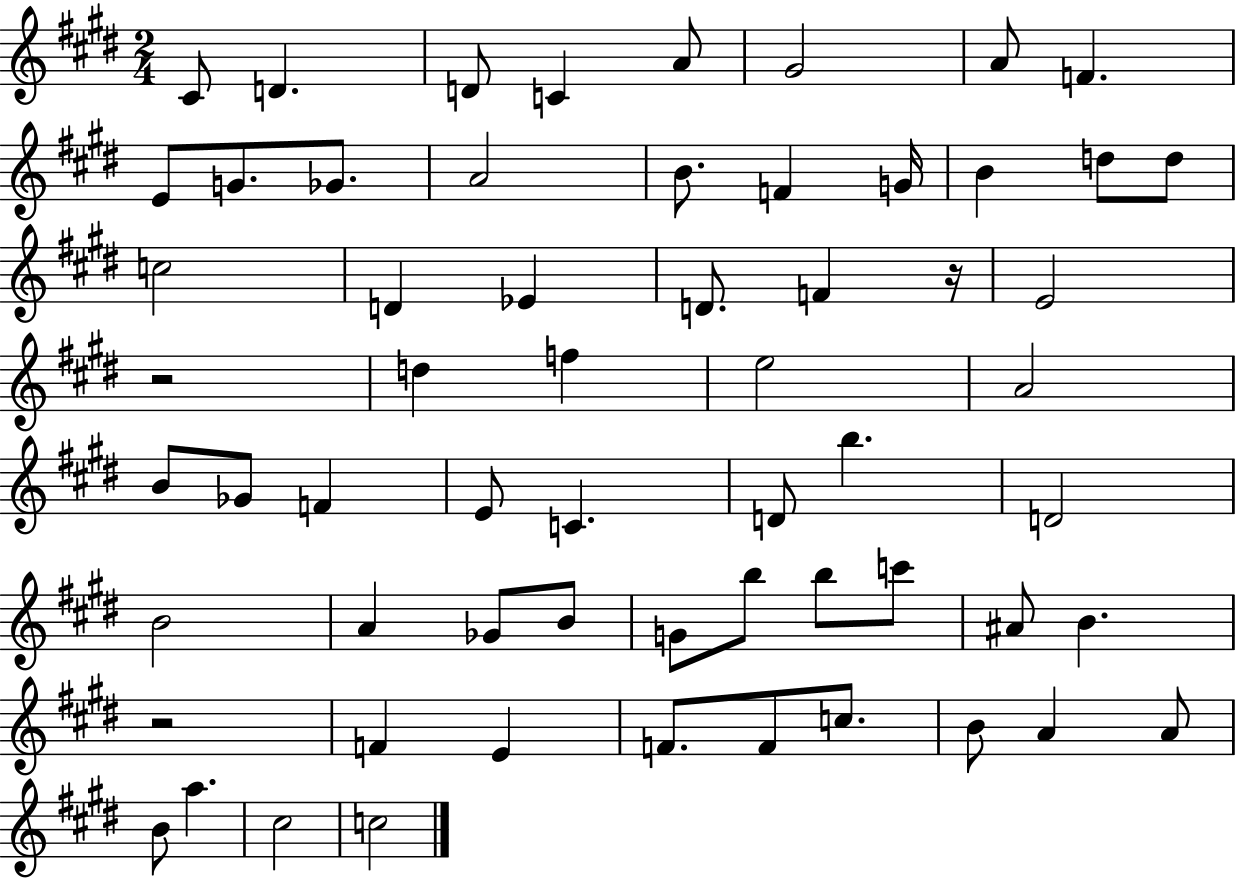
C#4/e D4/q. D4/e C4/q A4/e G#4/h A4/e F4/q. E4/e G4/e. Gb4/e. A4/h B4/e. F4/q G4/s B4/q D5/e D5/e C5/h D4/q Eb4/q D4/e. F4/q R/s E4/h R/h D5/q F5/q E5/h A4/h B4/e Gb4/e F4/q E4/e C4/q. D4/e B5/q. D4/h B4/h A4/q Gb4/e B4/e G4/e B5/e B5/e C6/e A#4/e B4/q. R/h F4/q E4/q F4/e. F4/e C5/e. B4/e A4/q A4/e B4/e A5/q. C#5/h C5/h